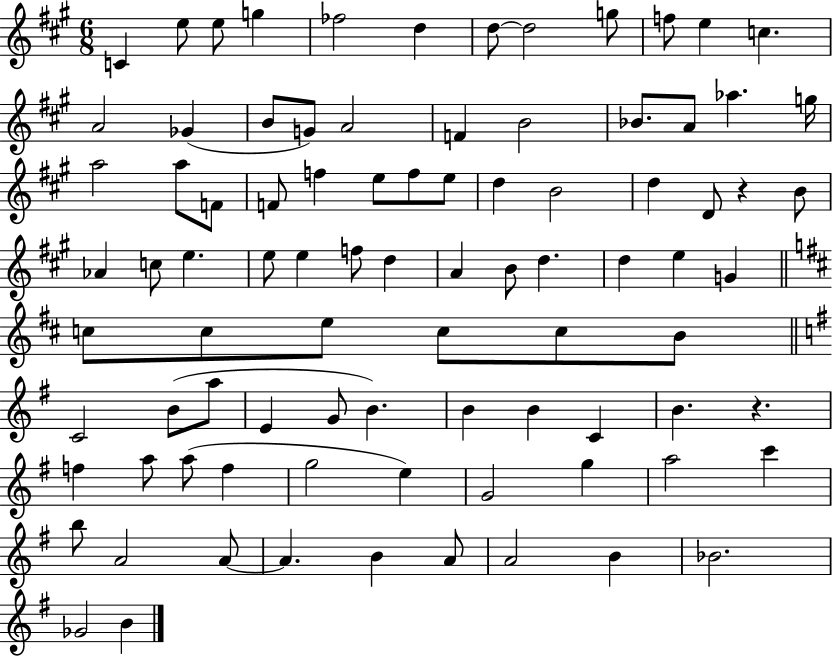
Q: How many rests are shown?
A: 2